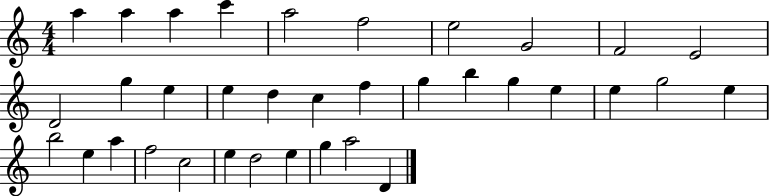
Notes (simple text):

A5/q A5/q A5/q C6/q A5/h F5/h E5/h G4/h F4/h E4/h D4/h G5/q E5/q E5/q D5/q C5/q F5/q G5/q B5/q G5/q E5/q E5/q G5/h E5/q B5/h E5/q A5/q F5/h C5/h E5/q D5/h E5/q G5/q A5/h D4/q